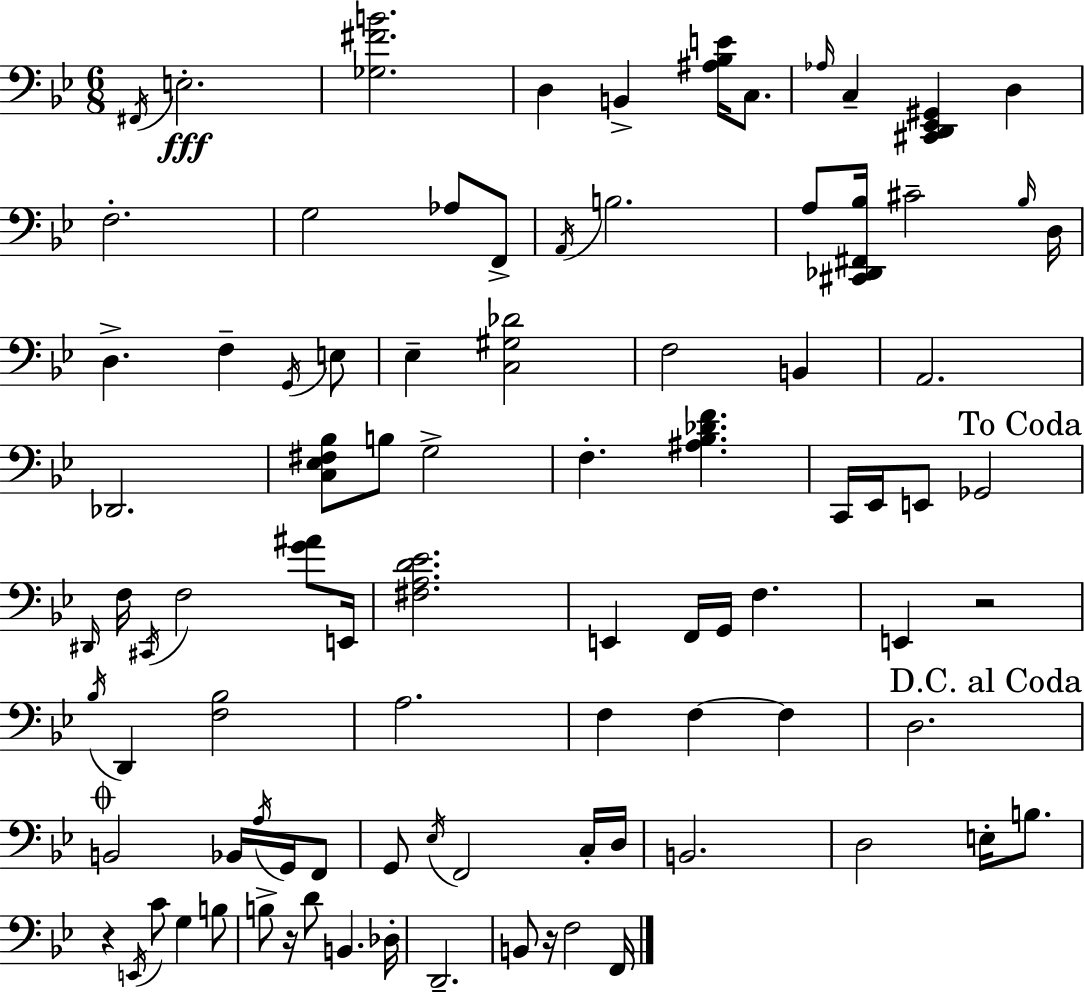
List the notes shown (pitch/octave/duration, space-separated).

{F#2/s} E3/h. [Gb3,F#4,B4]/h. D3/q B2/q [A#3,Bb3,E4]/s C3/e. {Ab3/s} C3/q [C#2,D2,Eb2,G#2]/q D3/q F3/h. G3/h Ab3/e F2/e {A2/s} B3/h. A3/e [C#2,Db2,F#2,Bb3]/s C#4/h {Bb3/s} D3/s D3/q. F3/q {G2/s} E3/e Eb3/q [C3,G#3,Db4]/h F3/h B2/q A2/h. Db2/h. [C3,Eb3,F#3,Bb3]/e B3/e G3/h F3/q. [A#3,Bb3,Db4,F4]/q. C2/s Eb2/s E2/e Gb2/h {D#2/s} F3/s {C#2/s} F3/h [G4,A#4]/e E2/s [F#3,A3,D4,Eb4]/h. E2/q F2/s G2/s F3/q. E2/q R/h {Bb3/s} D2/q [F3,Bb3]/h A3/h. F3/q F3/q F3/q D3/h. B2/h Bb2/s {A3/s} G2/s F2/e G2/e {Eb3/s} F2/h C3/s D3/s B2/h. D3/h E3/s B3/e. R/q {E2/s} C4/e G3/q B3/e B3/e R/s D4/e B2/q. Db3/s D2/h. B2/e R/s F3/h F2/s